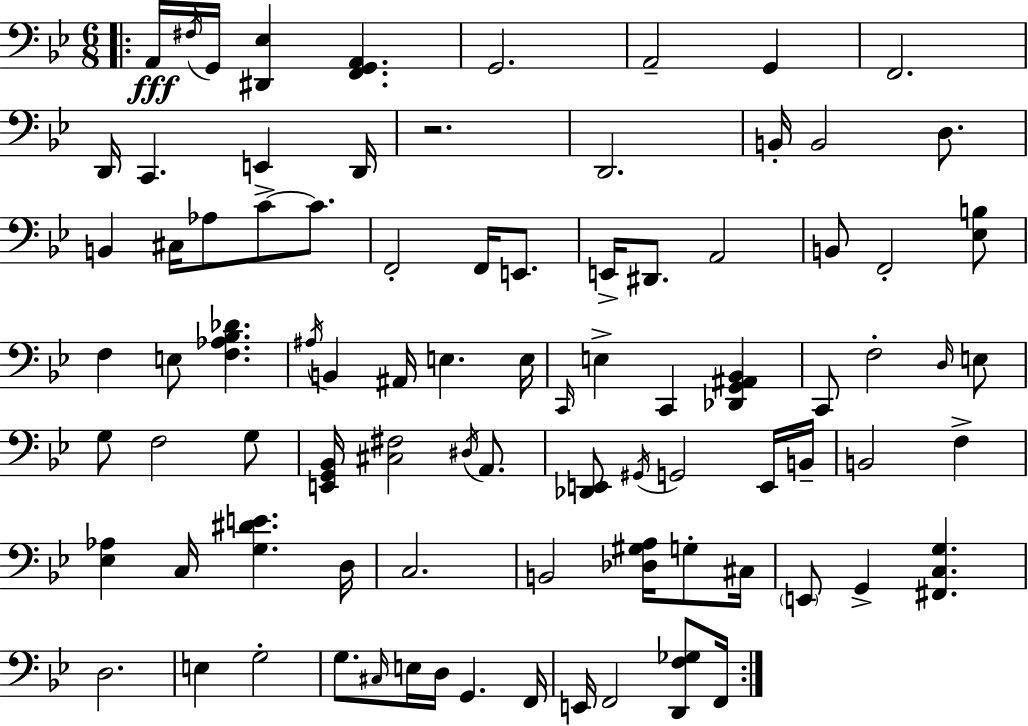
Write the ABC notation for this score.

X:1
T:
M:6/8
L:1/8
K:Bb clef=bass
|: !fff!A,,/2 {/^F,/2} G,,/2 [^D,,E,]2 [=F,,G,,A,,]3 | G,,6 | !tenuto!A,,4 G,,2 | F,,6 |
D,,/2 C,,3 =E,,2 D,,/2 | z6 | D,,6 | .=B,,/2 =B,,4 D,3/2 |
=B,,2 ^C,/2 _A, !accent!=C- =C3/2 | .F,,4 F,,/2 =E,,3/2 | !accent!=E,,/2 ^D,,3/2 A,,4 | =B,, .F,,4 [E,=B,] |
F,2 =E, [F,_A,B,_D]3 | {/^A,/2} =B,,2 ^A,,/2 =E,3 =E,/2 | {C,,/2} !accent!=E,2 C,,2 [_D,,G,,^A,,B,,]2 | C,, .F,4 {D,/2} =E, |
G, F,4 G, | [=E,,G,,B,,]/2 [^C,^F,]4 {/^D,/2} A,,3/2 | [_D,,=E,,] {/^G,,/2} =G,,4 =E,,/2 !tenuto!=B,,/2 | =B,,4 !accent!F,2 |
[E,_A,]2 C,/2 [G,^D=E]3 =D,/2 | C,6 | =B,,4 [_D,^G,A,]/2 .=G, ^C,/2 | =E,, !accent!G,,2 [^F,,C,G,]3 |
D,6 | =E,2 .G,4 | G,3/2 {^C,/2} =E,/2 D,/2 G,,3 F,,/2 | =E,,/2 F,,4 [D,,F,_G,] F,,/2 :|